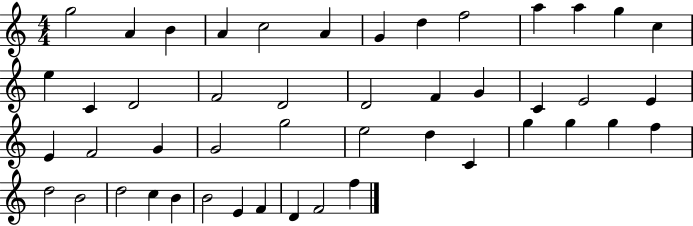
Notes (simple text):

G5/h A4/q B4/q A4/q C5/h A4/q G4/q D5/q F5/h A5/q A5/q G5/q C5/q E5/q C4/q D4/h F4/h D4/h D4/h F4/q G4/q C4/q E4/h E4/q E4/q F4/h G4/q G4/h G5/h E5/h D5/q C4/q G5/q G5/q G5/q F5/q D5/h B4/h D5/h C5/q B4/q B4/h E4/q F4/q D4/q F4/h F5/q